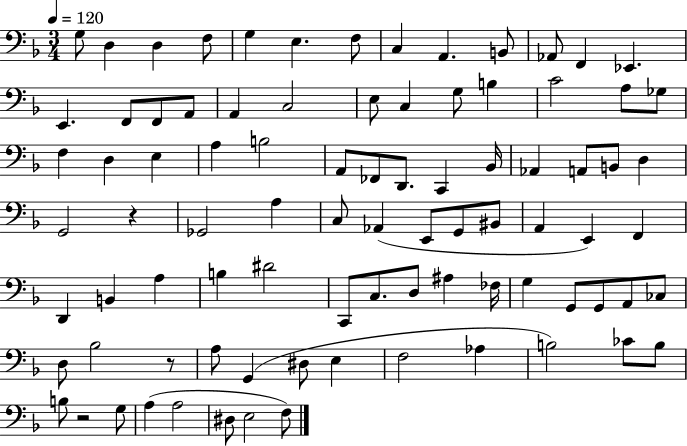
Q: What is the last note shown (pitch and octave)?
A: F3